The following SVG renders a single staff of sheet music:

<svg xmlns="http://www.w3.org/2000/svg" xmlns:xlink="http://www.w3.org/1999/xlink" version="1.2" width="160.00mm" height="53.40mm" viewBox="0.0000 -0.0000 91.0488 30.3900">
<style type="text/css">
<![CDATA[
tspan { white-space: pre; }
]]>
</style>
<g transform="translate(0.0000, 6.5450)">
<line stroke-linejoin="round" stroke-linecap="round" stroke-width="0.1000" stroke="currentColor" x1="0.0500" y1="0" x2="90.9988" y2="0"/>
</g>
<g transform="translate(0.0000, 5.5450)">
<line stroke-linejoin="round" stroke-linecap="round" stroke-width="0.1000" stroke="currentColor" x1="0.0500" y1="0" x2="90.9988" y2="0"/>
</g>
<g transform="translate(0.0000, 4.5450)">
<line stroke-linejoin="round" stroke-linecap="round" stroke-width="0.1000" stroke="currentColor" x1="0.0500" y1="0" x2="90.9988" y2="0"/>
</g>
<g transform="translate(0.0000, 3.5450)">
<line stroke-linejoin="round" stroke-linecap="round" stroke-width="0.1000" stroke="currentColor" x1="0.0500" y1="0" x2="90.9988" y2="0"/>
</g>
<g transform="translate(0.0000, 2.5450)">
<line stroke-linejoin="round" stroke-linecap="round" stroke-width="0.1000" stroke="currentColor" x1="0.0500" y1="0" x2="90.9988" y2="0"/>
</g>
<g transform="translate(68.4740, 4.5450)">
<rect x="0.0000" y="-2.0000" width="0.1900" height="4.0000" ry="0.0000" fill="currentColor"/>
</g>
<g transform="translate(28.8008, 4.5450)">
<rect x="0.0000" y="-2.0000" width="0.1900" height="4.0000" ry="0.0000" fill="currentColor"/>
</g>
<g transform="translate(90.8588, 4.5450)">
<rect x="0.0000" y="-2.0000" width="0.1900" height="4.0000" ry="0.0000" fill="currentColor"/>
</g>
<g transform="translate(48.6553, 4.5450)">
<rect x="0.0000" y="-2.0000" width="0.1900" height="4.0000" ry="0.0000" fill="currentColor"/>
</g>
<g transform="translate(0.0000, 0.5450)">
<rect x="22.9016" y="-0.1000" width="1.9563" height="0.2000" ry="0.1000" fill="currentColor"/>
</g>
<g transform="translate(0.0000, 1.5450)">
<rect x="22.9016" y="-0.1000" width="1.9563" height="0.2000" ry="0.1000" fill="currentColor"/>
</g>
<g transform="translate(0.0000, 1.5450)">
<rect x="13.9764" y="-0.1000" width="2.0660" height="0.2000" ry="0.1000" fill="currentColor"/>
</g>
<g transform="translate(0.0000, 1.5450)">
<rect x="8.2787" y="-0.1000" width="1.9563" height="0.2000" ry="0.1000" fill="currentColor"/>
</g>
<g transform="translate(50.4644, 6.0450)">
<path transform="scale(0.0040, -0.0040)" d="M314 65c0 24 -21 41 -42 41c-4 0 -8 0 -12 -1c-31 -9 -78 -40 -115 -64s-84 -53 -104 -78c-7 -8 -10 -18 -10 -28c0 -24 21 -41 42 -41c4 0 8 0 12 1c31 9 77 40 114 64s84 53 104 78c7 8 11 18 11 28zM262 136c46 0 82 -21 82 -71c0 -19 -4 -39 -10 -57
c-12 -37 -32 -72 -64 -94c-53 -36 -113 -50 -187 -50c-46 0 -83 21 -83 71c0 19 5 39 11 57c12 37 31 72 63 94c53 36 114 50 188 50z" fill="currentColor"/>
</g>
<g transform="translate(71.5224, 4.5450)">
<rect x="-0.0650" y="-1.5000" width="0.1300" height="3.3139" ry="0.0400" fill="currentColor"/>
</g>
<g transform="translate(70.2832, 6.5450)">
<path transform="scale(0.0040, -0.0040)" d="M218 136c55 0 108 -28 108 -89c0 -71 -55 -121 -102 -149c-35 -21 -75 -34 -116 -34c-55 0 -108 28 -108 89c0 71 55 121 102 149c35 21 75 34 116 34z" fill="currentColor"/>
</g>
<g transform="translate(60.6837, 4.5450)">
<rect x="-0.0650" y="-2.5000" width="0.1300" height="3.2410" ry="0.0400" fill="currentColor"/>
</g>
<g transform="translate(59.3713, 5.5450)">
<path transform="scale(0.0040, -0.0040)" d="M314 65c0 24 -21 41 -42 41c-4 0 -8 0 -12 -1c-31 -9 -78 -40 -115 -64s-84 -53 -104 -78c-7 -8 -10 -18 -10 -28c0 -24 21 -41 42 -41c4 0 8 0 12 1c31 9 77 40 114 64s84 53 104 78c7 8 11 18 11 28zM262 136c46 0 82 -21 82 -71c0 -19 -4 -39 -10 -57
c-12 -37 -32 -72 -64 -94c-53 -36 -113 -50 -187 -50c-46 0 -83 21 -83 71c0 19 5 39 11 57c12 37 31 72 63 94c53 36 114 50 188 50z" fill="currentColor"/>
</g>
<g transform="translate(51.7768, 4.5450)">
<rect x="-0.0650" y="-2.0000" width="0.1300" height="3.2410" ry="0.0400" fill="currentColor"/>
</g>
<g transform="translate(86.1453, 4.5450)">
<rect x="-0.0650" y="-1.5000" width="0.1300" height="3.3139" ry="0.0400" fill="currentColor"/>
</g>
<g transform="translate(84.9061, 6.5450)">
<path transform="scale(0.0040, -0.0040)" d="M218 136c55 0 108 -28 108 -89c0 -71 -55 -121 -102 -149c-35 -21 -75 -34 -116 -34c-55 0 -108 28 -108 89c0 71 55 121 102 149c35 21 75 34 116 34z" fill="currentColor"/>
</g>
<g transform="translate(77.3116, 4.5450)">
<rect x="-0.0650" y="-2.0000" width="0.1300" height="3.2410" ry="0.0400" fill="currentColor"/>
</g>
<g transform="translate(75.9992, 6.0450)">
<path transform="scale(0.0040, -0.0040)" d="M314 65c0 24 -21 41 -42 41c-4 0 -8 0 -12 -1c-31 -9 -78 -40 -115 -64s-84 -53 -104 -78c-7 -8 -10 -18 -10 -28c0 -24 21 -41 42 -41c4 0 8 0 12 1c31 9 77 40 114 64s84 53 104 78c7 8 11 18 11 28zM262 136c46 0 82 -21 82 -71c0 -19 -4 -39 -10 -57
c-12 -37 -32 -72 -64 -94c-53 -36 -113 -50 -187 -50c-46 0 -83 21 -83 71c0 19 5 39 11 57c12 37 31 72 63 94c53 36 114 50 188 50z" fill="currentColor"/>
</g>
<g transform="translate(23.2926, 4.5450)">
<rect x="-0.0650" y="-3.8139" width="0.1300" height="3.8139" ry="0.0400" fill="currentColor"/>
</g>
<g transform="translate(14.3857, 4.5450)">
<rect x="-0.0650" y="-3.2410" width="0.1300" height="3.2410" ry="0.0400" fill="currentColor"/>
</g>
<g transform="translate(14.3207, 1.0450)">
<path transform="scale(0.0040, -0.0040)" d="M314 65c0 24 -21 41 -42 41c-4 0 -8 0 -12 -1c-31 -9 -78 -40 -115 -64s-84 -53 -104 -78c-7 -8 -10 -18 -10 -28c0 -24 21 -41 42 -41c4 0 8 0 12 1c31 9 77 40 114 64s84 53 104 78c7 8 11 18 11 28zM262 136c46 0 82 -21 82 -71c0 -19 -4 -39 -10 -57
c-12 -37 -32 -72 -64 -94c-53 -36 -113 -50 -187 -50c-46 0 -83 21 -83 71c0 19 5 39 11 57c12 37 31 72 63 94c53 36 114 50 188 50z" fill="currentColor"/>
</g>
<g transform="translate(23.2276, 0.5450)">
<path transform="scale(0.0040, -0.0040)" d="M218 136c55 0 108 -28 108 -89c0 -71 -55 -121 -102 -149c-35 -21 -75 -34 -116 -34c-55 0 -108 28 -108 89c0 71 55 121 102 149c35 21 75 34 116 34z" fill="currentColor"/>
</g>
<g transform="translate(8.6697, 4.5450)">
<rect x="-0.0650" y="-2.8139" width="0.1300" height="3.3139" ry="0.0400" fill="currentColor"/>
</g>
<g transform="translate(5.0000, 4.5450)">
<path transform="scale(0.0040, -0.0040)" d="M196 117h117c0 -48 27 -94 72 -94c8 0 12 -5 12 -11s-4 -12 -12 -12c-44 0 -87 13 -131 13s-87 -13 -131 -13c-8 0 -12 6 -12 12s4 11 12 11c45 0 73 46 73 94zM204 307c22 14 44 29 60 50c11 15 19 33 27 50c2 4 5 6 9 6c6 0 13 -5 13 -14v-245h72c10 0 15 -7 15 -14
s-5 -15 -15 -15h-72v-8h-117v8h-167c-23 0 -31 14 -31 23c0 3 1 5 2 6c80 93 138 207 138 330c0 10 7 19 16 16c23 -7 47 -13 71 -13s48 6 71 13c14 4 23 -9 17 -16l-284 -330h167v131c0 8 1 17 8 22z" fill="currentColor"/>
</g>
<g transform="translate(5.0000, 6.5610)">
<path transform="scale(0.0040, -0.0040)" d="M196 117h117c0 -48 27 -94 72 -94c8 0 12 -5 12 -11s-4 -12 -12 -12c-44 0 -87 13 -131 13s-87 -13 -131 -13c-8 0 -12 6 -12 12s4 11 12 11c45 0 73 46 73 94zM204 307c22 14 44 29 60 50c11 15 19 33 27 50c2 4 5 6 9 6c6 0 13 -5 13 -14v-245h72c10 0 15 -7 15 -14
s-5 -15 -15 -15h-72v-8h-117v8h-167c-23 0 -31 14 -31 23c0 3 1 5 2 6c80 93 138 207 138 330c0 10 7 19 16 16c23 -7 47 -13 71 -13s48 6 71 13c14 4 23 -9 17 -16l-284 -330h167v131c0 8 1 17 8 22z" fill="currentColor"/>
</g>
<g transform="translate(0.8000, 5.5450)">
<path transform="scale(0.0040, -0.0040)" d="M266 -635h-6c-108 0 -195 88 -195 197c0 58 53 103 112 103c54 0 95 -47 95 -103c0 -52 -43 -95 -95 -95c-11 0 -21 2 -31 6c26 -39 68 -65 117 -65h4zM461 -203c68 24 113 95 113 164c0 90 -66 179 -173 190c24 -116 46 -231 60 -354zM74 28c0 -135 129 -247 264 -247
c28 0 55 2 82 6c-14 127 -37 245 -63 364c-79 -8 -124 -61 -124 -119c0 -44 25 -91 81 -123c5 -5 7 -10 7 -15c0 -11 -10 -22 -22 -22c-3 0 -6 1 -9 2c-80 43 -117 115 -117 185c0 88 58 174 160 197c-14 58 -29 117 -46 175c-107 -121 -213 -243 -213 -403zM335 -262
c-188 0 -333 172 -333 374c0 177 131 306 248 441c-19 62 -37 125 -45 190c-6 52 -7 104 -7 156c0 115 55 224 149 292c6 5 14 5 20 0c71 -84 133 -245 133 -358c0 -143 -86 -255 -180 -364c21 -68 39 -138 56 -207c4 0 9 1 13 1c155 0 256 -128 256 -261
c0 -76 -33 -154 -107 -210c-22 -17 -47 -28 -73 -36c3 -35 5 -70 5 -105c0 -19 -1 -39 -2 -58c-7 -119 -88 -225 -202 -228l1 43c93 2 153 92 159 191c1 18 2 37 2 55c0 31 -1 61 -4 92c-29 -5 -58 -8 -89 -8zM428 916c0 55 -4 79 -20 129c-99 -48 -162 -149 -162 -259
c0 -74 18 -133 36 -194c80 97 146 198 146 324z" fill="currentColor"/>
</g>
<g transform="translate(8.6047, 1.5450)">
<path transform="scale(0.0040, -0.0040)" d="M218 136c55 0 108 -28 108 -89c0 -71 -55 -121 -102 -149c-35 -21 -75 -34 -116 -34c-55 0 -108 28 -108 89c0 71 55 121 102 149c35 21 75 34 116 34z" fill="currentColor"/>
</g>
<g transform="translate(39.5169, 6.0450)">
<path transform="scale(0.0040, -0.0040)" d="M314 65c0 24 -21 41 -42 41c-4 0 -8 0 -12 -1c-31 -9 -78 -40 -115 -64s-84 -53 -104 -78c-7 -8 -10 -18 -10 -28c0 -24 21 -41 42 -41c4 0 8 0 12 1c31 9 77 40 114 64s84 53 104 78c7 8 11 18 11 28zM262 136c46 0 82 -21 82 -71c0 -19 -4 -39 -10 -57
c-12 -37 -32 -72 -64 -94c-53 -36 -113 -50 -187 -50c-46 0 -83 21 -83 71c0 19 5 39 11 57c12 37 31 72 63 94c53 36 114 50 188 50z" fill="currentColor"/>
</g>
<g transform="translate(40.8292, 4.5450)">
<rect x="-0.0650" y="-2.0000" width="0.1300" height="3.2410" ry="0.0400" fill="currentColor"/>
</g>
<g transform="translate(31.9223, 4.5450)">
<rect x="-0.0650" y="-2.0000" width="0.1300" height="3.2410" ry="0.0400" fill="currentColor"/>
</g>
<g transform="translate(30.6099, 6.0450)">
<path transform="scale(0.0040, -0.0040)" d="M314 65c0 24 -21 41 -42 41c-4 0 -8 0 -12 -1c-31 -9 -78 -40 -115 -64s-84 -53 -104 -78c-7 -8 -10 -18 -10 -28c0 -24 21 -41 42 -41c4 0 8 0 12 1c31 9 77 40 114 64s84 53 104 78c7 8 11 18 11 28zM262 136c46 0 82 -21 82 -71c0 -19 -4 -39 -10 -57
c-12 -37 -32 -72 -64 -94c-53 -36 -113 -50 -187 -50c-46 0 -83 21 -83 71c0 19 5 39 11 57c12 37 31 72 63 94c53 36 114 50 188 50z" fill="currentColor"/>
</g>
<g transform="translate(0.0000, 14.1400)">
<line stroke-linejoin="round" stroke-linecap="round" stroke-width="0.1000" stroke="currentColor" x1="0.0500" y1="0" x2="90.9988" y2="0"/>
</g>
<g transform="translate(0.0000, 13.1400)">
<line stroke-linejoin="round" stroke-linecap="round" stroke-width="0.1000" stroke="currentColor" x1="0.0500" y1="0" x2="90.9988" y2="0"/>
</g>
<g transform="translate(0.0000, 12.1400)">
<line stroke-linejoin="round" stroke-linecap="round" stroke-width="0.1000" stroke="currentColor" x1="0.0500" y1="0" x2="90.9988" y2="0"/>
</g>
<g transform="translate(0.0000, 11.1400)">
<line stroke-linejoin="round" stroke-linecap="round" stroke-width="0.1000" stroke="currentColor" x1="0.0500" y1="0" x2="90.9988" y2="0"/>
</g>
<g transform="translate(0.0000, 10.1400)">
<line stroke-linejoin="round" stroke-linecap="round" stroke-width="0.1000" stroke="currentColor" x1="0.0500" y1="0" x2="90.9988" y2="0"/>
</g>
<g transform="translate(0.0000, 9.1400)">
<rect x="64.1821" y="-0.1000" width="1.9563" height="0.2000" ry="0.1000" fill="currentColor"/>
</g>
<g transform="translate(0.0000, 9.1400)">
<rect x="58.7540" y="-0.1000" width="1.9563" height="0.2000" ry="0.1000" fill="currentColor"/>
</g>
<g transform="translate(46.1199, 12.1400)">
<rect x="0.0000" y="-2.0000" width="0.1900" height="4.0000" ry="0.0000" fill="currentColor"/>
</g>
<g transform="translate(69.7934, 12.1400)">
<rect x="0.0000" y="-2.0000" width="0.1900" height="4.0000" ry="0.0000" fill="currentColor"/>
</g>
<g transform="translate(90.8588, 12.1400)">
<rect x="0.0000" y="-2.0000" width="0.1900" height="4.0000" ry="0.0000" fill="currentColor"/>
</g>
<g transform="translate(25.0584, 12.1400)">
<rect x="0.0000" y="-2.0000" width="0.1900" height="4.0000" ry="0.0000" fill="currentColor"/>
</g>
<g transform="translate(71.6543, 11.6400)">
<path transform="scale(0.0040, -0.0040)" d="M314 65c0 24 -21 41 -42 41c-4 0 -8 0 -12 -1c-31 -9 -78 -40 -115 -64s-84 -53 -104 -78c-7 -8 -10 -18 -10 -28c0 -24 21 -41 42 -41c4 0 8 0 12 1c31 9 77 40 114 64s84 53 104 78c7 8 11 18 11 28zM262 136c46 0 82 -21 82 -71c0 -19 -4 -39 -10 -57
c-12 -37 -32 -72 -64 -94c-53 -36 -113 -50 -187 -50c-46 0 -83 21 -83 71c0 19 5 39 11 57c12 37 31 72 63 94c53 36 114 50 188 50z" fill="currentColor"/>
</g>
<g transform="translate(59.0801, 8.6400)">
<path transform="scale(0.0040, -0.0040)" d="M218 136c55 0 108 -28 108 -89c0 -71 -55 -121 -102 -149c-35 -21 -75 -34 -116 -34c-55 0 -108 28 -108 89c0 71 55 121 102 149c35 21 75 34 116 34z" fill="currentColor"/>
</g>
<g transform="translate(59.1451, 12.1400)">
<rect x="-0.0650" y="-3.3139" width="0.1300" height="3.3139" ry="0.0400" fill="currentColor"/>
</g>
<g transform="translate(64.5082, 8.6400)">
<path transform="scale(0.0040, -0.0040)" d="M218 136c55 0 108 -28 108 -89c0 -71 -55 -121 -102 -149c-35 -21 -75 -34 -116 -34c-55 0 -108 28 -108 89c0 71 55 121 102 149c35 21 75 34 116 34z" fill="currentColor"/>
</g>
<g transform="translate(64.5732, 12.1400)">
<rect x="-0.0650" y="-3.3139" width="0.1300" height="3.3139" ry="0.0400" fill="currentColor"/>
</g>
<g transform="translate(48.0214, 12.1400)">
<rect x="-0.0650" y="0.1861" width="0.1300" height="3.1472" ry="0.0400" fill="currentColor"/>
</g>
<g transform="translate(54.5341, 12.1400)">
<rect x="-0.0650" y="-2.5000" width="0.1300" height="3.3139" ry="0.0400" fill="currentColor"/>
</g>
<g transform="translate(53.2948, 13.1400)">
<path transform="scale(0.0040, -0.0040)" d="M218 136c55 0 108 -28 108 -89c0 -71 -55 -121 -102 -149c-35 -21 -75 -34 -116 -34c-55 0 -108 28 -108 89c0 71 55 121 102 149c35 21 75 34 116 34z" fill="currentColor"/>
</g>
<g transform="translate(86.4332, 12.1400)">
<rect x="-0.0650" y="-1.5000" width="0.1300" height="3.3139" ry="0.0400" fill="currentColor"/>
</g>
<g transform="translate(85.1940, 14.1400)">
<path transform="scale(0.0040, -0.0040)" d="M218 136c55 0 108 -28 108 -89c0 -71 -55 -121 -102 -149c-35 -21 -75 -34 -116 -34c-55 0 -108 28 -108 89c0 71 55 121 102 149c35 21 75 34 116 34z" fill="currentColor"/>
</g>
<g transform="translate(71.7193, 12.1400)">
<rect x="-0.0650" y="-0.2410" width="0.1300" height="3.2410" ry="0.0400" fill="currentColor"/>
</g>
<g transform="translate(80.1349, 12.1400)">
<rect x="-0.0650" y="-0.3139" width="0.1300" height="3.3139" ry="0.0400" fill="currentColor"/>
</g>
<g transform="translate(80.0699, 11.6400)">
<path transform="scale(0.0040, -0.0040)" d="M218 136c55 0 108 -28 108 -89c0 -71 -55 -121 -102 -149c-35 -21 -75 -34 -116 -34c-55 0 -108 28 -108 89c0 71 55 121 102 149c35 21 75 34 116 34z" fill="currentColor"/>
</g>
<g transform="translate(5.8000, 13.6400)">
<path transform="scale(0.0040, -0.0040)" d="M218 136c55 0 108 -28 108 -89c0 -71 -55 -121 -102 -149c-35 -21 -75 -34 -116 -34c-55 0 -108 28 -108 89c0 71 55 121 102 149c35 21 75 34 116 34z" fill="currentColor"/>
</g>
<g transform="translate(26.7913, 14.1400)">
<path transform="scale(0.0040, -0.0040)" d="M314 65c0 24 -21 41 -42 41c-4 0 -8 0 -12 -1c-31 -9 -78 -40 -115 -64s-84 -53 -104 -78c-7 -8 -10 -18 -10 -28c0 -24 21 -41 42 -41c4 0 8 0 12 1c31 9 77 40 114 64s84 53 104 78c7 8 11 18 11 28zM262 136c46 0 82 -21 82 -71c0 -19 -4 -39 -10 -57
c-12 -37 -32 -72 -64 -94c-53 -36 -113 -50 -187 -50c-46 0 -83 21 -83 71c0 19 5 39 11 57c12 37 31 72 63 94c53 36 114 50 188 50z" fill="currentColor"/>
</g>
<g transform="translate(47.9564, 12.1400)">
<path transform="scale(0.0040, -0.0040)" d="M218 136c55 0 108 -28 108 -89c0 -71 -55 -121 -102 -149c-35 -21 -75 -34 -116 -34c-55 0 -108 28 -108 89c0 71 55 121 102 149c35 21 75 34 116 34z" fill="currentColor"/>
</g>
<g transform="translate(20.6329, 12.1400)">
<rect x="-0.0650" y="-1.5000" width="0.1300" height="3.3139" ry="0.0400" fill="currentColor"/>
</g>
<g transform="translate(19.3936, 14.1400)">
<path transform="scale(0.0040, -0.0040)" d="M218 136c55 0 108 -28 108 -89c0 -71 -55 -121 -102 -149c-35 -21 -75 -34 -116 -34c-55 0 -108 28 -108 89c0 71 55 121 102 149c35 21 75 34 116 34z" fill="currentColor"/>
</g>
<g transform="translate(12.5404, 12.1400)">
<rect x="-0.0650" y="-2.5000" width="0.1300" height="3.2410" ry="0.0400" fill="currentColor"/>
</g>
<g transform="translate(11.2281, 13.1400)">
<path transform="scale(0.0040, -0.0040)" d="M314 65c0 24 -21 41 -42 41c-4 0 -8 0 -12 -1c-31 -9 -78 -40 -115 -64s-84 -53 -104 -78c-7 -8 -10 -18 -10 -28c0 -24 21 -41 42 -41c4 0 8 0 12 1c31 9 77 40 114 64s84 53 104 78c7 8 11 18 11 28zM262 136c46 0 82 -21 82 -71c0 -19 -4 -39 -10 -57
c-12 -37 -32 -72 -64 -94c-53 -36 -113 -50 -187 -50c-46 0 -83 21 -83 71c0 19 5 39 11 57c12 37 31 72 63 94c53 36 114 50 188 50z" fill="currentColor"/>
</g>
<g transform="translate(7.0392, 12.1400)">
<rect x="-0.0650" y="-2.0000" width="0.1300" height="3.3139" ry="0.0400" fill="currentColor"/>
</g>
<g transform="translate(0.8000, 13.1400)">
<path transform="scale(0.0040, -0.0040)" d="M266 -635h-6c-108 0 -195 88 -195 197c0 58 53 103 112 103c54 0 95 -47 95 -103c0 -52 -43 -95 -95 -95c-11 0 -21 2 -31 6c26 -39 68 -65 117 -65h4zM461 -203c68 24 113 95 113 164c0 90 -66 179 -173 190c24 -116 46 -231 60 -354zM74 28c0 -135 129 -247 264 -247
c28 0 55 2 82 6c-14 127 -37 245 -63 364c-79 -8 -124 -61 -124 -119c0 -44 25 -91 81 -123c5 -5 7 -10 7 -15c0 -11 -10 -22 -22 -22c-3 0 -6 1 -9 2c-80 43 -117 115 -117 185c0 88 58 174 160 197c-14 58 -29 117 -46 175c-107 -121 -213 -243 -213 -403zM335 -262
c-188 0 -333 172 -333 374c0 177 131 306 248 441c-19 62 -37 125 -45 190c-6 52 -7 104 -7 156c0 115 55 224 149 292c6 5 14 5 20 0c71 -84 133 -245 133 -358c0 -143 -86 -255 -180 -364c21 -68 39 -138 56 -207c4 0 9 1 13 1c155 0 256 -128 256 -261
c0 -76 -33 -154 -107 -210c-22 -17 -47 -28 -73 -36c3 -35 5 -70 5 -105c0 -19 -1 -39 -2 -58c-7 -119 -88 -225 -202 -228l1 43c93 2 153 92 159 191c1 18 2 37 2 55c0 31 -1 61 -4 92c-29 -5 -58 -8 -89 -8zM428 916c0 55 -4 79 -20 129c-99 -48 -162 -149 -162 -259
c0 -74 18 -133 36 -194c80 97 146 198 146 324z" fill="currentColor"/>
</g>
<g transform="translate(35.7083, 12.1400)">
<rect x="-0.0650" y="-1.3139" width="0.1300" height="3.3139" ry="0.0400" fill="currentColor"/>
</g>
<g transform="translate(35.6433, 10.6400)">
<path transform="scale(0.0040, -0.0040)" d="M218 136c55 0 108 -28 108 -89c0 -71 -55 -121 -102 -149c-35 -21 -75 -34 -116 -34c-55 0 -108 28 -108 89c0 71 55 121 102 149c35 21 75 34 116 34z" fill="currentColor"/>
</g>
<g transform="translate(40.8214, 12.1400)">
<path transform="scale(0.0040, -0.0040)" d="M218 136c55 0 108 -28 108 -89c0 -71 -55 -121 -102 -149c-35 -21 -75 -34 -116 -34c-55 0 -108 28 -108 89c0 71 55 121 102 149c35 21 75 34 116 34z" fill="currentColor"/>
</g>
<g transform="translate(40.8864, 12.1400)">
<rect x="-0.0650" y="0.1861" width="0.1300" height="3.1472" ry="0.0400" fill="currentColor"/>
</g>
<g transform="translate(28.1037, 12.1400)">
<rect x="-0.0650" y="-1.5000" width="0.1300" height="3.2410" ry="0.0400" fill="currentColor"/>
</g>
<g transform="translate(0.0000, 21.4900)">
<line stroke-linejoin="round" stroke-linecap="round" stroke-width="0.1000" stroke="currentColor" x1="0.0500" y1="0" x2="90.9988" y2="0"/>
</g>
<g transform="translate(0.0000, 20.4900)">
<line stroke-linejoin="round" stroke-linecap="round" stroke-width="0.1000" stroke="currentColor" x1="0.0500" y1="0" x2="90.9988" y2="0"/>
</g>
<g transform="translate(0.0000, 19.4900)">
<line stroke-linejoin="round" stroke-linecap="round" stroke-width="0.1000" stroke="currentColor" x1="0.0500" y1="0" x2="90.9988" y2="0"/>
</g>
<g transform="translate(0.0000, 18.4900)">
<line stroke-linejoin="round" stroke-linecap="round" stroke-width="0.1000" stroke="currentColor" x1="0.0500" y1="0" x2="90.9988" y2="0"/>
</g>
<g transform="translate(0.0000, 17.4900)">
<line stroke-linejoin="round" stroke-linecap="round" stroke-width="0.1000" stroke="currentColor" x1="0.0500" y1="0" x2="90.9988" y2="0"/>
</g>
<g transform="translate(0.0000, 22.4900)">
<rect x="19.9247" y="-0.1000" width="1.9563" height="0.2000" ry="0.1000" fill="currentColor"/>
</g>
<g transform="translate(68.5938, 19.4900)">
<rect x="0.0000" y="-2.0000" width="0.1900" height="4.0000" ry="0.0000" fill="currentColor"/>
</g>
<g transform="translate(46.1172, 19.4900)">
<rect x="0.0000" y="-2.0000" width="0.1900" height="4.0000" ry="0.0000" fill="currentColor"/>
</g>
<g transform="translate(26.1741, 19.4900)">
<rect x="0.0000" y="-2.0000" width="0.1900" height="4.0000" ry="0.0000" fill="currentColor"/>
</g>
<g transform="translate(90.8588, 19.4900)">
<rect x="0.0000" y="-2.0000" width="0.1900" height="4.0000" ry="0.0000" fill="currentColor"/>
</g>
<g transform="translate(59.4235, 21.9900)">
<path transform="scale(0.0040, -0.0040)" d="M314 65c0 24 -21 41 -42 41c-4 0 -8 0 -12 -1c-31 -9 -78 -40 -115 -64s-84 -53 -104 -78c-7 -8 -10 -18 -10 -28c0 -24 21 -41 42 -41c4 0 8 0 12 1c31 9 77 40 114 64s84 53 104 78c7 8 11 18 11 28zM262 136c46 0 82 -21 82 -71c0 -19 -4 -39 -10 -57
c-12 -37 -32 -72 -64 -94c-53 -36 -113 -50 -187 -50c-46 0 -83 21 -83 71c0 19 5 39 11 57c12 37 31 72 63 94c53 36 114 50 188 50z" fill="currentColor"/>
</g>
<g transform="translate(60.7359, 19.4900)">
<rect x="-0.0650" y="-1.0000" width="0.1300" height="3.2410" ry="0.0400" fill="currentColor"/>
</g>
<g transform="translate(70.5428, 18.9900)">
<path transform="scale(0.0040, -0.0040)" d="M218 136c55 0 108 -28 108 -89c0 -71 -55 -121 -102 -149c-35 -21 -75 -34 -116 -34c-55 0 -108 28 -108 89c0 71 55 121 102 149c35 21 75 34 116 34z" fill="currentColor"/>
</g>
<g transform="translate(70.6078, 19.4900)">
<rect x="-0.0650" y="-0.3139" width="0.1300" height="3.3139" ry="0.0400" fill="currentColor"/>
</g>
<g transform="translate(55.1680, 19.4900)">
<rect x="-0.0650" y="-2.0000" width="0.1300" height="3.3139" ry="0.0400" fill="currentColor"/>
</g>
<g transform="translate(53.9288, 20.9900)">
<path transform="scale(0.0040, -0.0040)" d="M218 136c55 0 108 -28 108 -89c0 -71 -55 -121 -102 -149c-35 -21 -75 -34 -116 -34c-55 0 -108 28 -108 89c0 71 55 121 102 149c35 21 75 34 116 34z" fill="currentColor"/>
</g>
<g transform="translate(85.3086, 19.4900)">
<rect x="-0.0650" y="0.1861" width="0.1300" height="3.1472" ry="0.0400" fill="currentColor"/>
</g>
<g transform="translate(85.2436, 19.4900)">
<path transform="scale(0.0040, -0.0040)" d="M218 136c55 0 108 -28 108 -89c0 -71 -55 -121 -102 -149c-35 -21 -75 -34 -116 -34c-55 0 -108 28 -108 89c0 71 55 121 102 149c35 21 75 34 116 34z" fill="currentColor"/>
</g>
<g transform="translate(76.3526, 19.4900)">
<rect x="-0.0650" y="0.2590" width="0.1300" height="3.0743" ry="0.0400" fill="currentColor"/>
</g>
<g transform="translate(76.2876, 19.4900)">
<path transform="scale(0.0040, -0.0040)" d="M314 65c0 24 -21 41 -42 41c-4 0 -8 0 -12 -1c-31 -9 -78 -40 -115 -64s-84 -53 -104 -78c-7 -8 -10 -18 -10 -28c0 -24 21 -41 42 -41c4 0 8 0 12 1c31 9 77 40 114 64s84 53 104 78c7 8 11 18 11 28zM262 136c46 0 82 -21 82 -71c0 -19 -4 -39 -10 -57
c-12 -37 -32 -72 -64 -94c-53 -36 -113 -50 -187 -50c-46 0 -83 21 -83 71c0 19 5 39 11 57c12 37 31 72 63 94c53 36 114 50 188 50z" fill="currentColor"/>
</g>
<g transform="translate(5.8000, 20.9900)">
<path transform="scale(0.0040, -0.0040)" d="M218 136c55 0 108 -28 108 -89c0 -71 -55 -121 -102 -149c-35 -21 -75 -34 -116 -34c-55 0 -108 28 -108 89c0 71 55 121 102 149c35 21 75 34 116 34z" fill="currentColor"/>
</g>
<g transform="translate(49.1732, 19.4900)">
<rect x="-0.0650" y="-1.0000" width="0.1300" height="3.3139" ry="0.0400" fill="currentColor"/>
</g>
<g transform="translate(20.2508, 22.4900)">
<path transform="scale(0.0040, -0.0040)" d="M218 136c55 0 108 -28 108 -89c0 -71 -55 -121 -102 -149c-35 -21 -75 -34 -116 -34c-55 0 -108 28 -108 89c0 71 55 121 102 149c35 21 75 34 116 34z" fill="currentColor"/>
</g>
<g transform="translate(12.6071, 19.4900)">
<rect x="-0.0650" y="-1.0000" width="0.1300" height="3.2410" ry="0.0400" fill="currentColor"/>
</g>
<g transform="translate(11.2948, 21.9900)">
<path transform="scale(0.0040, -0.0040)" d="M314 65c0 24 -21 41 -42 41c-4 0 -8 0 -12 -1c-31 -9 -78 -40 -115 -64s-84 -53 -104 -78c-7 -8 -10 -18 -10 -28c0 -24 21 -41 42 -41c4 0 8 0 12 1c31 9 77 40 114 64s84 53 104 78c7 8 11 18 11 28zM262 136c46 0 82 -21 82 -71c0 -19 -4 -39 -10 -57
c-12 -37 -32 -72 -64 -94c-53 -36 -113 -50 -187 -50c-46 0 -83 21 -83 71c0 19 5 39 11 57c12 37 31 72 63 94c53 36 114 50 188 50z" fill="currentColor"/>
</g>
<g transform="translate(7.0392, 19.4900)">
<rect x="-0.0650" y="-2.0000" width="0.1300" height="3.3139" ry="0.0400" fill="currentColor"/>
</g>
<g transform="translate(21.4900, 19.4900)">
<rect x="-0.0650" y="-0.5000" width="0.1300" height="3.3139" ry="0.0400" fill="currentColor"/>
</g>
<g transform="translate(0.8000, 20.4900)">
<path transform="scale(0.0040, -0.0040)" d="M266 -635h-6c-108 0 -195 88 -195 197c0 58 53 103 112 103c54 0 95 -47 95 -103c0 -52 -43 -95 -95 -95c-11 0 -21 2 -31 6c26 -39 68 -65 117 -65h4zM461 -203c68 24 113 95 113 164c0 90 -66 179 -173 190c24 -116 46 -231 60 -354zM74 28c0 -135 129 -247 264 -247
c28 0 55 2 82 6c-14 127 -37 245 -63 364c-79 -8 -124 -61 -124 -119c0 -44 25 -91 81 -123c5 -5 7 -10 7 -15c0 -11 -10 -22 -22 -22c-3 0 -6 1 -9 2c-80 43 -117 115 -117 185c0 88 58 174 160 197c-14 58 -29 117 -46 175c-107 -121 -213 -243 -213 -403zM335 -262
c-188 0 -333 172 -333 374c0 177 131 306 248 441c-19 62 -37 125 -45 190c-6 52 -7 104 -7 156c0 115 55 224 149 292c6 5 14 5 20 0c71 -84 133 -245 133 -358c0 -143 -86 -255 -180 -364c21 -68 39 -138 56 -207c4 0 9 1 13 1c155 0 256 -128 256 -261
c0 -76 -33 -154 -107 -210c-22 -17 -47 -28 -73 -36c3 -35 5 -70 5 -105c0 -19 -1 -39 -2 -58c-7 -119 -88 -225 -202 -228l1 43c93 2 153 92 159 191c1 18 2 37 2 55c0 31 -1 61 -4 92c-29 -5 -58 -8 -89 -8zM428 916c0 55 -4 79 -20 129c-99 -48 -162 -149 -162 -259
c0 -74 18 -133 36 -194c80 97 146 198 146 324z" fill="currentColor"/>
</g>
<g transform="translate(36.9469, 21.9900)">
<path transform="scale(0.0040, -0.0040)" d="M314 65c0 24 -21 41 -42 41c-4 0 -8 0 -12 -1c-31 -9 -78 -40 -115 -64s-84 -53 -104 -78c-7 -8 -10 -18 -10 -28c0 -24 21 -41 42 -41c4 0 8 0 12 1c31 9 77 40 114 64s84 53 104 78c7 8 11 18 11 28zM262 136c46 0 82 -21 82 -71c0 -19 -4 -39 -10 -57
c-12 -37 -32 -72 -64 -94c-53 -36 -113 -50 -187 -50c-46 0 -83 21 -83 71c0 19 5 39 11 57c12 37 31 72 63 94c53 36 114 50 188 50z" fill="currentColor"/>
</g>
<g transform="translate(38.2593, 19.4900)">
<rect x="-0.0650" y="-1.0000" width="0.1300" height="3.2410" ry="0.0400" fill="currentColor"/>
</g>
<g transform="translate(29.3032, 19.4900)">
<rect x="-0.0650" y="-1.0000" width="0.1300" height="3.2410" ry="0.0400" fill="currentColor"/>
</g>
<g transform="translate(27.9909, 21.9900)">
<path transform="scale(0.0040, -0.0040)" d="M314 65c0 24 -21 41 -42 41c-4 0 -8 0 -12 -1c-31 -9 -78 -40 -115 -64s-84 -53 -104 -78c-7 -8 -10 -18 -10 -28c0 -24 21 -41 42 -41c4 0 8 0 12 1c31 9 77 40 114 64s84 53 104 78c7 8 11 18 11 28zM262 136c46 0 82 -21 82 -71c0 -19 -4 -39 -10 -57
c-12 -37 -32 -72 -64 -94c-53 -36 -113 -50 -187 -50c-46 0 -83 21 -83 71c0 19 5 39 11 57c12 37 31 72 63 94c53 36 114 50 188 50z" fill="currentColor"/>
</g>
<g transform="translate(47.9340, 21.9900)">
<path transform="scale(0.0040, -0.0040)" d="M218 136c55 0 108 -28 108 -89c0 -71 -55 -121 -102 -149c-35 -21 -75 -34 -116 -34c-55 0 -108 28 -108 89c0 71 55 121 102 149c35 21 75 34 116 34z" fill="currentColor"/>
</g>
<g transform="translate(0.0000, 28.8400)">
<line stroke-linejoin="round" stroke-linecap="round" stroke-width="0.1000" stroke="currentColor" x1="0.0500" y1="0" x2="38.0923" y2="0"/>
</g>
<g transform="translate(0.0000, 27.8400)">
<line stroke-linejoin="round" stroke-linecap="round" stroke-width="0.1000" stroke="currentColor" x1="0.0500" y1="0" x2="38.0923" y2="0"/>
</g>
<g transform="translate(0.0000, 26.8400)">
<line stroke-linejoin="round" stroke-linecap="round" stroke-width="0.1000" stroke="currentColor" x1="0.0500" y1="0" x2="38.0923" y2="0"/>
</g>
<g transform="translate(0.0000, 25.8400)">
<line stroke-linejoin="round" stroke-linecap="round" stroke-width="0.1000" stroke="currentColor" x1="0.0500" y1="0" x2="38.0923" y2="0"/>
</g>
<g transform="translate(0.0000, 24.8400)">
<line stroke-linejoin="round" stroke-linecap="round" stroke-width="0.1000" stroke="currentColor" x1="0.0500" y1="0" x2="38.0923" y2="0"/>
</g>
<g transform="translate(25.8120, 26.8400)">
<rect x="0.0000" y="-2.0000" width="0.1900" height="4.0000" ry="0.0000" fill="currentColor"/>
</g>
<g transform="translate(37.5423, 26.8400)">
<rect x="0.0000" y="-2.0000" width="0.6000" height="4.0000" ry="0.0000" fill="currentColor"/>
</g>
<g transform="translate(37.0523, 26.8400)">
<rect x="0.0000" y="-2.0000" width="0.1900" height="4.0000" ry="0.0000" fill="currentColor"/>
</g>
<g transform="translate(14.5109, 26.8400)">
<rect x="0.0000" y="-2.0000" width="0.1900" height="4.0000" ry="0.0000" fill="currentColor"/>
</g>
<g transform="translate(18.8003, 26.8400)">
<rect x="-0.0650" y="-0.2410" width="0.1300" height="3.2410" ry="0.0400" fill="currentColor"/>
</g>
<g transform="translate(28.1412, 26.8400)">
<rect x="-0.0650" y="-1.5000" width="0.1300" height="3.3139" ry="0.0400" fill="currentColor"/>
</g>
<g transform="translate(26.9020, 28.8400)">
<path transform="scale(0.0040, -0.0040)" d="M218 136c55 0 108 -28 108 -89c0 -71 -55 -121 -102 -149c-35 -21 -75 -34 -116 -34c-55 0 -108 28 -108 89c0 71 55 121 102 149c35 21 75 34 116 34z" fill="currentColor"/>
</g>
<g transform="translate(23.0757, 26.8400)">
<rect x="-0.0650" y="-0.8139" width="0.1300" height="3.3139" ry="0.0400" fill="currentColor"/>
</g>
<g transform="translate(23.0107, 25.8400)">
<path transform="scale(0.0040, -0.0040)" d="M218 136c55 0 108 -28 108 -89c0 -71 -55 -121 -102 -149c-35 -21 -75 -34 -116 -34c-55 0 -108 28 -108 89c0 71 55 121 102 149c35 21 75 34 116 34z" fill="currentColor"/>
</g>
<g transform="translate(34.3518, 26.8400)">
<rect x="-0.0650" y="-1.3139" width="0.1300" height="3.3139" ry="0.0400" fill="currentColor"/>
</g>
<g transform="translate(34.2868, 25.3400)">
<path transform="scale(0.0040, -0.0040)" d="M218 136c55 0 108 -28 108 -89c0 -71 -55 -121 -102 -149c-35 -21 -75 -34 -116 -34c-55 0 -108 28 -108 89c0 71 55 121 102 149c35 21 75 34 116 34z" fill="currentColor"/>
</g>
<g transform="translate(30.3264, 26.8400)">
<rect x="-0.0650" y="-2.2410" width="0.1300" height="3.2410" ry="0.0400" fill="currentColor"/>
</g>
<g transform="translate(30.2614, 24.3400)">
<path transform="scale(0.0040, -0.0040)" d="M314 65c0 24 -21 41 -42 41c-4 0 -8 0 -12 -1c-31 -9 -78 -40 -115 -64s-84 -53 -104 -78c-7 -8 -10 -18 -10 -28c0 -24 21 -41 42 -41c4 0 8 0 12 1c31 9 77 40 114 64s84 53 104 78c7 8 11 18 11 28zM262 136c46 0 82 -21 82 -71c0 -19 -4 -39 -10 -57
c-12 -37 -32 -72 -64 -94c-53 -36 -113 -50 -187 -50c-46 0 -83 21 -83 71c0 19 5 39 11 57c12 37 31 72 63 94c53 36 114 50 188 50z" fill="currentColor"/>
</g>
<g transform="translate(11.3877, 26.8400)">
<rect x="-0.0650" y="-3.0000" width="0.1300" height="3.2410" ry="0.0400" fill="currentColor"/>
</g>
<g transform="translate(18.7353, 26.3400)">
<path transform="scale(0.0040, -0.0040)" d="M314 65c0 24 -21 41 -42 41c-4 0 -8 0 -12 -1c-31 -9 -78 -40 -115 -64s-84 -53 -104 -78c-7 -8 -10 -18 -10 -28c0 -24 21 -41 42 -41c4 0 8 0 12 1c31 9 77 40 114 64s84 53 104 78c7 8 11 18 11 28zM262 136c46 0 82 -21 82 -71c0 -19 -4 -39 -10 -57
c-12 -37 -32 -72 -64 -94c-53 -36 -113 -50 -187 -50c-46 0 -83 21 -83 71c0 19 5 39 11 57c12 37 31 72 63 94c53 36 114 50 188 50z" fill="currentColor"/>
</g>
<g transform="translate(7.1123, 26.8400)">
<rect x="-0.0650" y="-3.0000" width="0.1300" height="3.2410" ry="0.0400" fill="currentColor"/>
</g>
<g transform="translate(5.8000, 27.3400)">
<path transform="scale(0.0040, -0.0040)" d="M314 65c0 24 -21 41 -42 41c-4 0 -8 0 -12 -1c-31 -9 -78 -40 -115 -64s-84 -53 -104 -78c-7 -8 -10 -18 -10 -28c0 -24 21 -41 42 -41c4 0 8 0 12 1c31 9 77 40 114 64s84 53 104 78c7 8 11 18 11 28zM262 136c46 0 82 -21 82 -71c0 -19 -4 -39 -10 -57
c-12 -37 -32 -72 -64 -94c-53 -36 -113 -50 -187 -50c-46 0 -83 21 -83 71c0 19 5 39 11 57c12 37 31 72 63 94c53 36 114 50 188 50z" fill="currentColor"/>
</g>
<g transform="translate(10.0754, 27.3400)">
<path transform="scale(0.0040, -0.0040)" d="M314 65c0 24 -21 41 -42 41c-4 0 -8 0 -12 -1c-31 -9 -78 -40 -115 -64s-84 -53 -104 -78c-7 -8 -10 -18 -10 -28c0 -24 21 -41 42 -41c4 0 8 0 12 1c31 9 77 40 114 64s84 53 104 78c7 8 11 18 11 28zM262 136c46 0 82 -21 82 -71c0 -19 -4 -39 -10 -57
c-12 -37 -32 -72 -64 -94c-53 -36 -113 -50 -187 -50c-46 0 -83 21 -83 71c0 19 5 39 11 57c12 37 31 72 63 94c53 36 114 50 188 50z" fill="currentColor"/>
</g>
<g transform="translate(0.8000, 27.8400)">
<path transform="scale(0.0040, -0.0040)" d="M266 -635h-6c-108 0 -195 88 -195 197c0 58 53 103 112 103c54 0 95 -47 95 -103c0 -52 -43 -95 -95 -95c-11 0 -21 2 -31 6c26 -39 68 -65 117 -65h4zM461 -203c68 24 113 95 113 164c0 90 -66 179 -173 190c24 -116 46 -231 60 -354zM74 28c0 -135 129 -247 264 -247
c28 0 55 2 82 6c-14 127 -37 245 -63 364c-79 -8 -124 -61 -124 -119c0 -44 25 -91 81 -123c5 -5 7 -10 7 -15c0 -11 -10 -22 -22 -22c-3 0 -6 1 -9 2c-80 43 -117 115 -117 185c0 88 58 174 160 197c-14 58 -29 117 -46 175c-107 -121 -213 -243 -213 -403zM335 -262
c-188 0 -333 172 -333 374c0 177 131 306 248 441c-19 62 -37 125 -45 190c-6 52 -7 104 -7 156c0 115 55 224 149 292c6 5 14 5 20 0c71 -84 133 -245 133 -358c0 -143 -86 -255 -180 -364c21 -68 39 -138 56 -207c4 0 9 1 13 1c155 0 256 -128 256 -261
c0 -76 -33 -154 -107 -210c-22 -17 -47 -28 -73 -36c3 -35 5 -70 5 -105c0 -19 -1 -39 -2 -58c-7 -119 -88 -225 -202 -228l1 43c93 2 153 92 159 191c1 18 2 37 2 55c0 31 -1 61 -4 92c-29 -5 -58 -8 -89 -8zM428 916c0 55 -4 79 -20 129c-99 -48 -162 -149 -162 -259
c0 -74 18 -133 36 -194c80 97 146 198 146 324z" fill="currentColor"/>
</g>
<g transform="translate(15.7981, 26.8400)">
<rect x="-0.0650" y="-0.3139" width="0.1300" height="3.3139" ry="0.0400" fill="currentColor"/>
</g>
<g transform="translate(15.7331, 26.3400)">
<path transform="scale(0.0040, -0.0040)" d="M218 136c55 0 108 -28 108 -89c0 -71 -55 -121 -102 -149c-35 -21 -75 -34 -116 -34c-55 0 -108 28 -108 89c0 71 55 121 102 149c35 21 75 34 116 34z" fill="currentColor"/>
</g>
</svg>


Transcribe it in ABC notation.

X:1
T:
M:4/4
L:1/8
K:C
a2 b4 c'2 | F4 F4 | F4 G4 | E2 F4 E2 |
F2 G4 E2 | E4 e2 B2 | B2 G2 b2 b2 | c4 c2 E2 |
F2 D4 C2 | D4 D4 | D2 F2 D4 | c2 B4 B2 |
A4 A4 | c2 c4 d2 | E2 g4 e2 |]